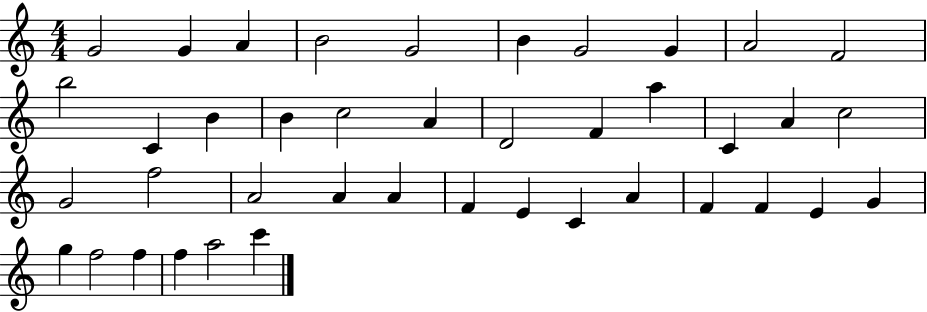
G4/h G4/q A4/q B4/h G4/h B4/q G4/h G4/q A4/h F4/h B5/h C4/q B4/q B4/q C5/h A4/q D4/h F4/q A5/q C4/q A4/q C5/h G4/h F5/h A4/h A4/q A4/q F4/q E4/q C4/q A4/q F4/q F4/q E4/q G4/q G5/q F5/h F5/q F5/q A5/h C6/q